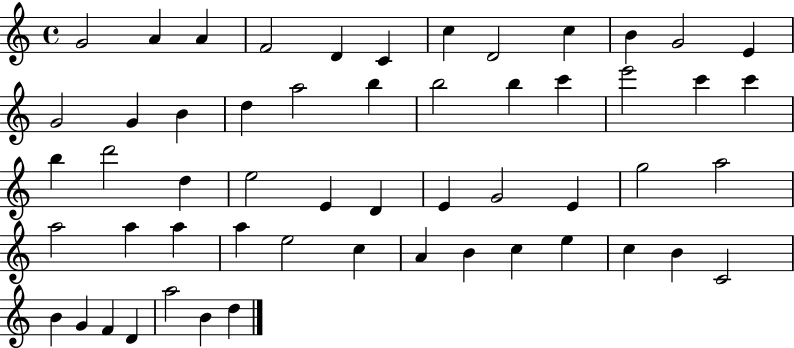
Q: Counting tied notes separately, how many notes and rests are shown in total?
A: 55